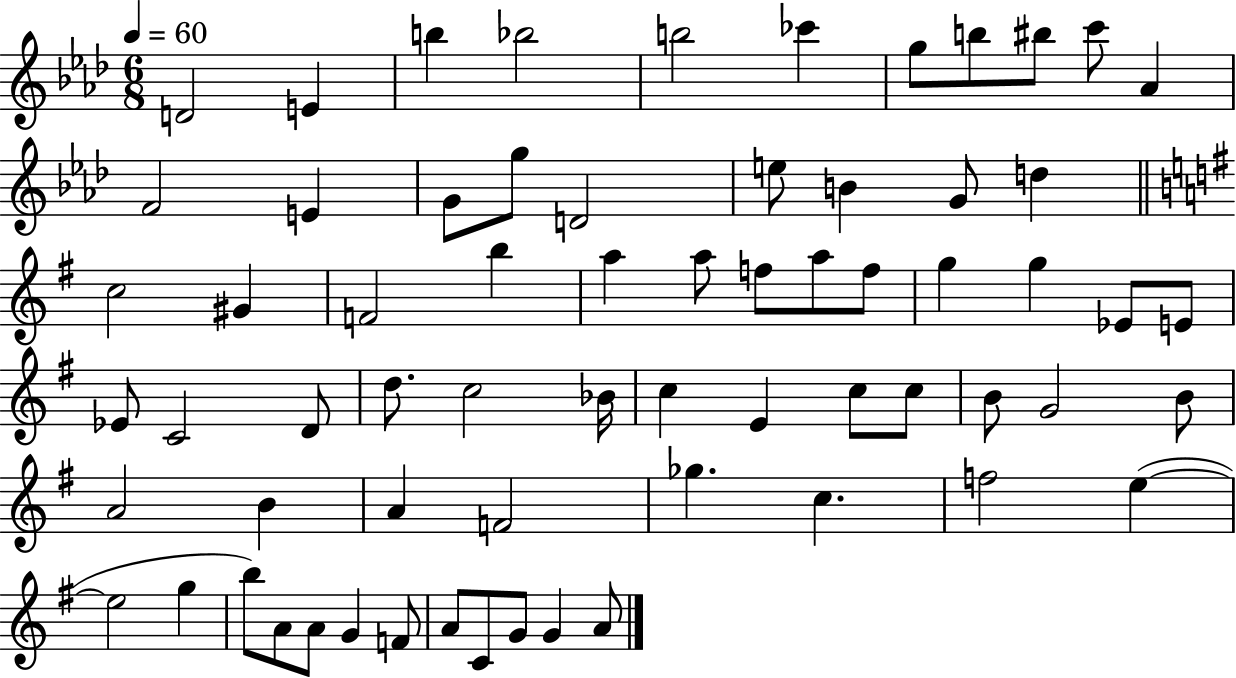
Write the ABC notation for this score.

X:1
T:
M:6/8
L:1/8
Q:1/4=60
K:Ab
=D4 =E2 | =b2 _b4 | =b4 _c'2 | g =b ^b c' A2 |
F4 =E2 | G g =D4 | =e =B2 G =d2 ||
K:G
c4 ^G2 | =F4 b2 | a2 a =f a =f | g2 g2 _E =E |
_E C4 D | d3/2 c4 _B/2 | c2 E2 c c | B G4 B |
A4 B2 | A2 =F4 | _g3 c3 | =f4 (e2- |
e4 g2 | b) A A G2 =F | A C G G2 A |]